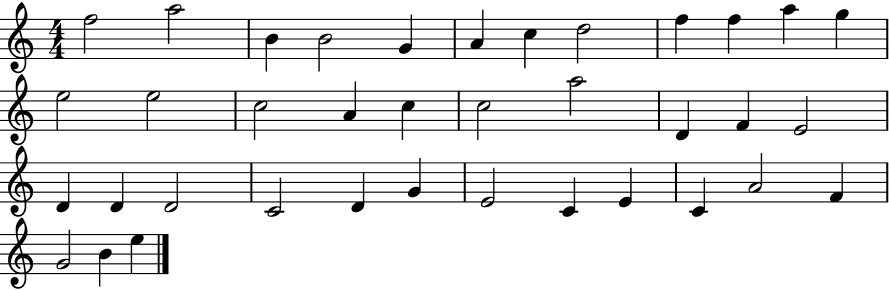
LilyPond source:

{
  \clef treble
  \numericTimeSignature
  \time 4/4
  \key c \major
  f''2 a''2 | b'4 b'2 g'4 | a'4 c''4 d''2 | f''4 f''4 a''4 g''4 | \break e''2 e''2 | c''2 a'4 c''4 | c''2 a''2 | d'4 f'4 e'2 | \break d'4 d'4 d'2 | c'2 d'4 g'4 | e'2 c'4 e'4 | c'4 a'2 f'4 | \break g'2 b'4 e''4 | \bar "|."
}